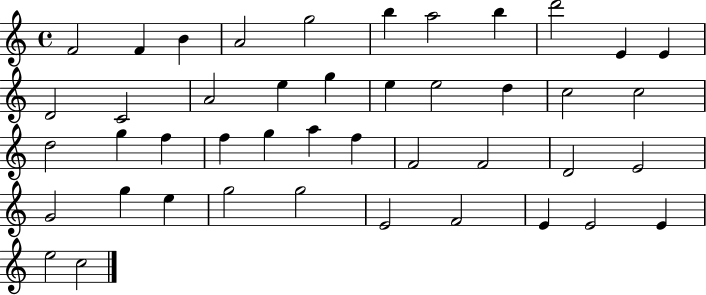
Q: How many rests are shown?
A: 0